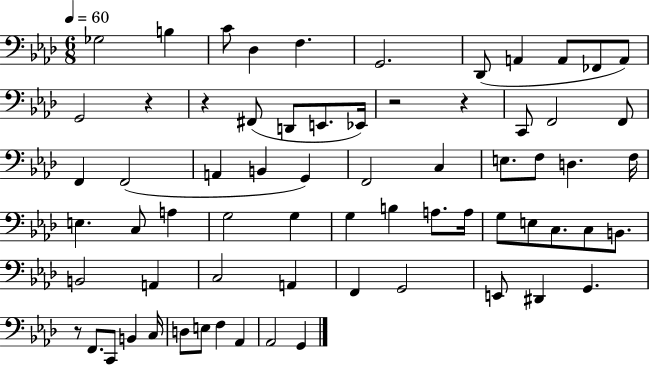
Gb3/h B3/q C4/e Db3/q F3/q. G2/h. Db2/e A2/q A2/e Fb2/e A2/e G2/h R/q R/q F#2/e D2/e E2/e. Eb2/s R/h R/q C2/e F2/h F2/e F2/q F2/h A2/q B2/q G2/q F2/h C3/q E3/e. F3/e D3/q. F3/s E3/q. C3/e A3/q G3/h G3/q G3/q B3/q A3/e. A3/s G3/e E3/e C3/e. C3/e B2/e. B2/h A2/q C3/h A2/q F2/q G2/h E2/e D#2/q G2/q. R/e F2/e. C2/e B2/q C3/s D3/e E3/e F3/q Ab2/q Ab2/h G2/q